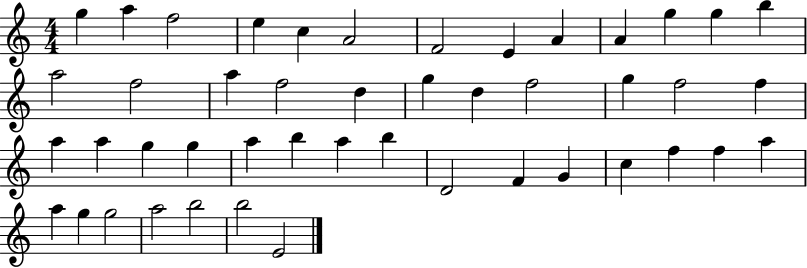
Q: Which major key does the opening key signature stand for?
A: C major